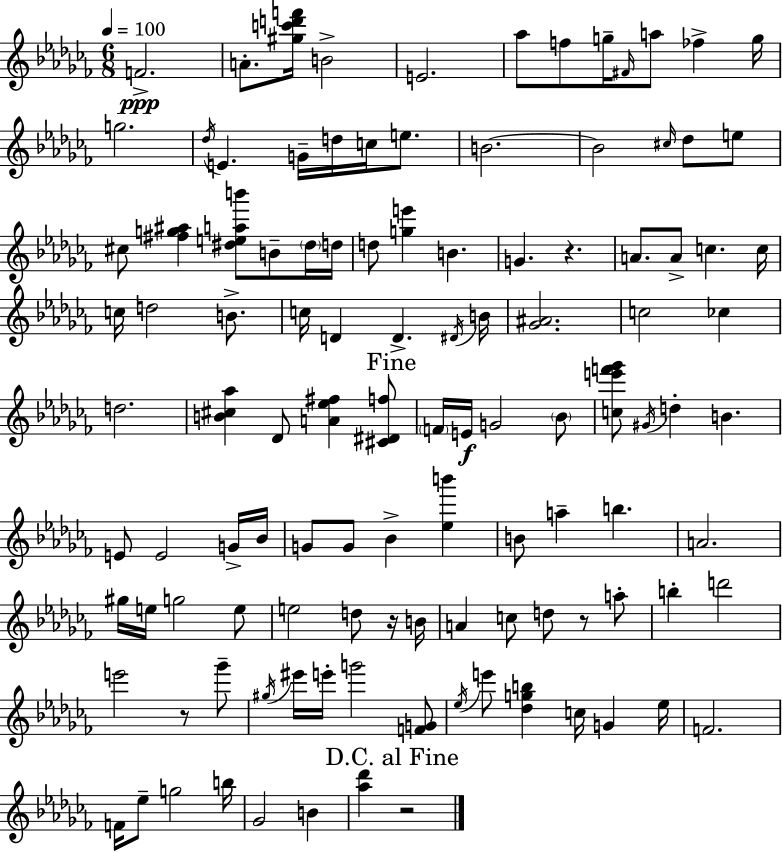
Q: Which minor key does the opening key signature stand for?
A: Ab minor